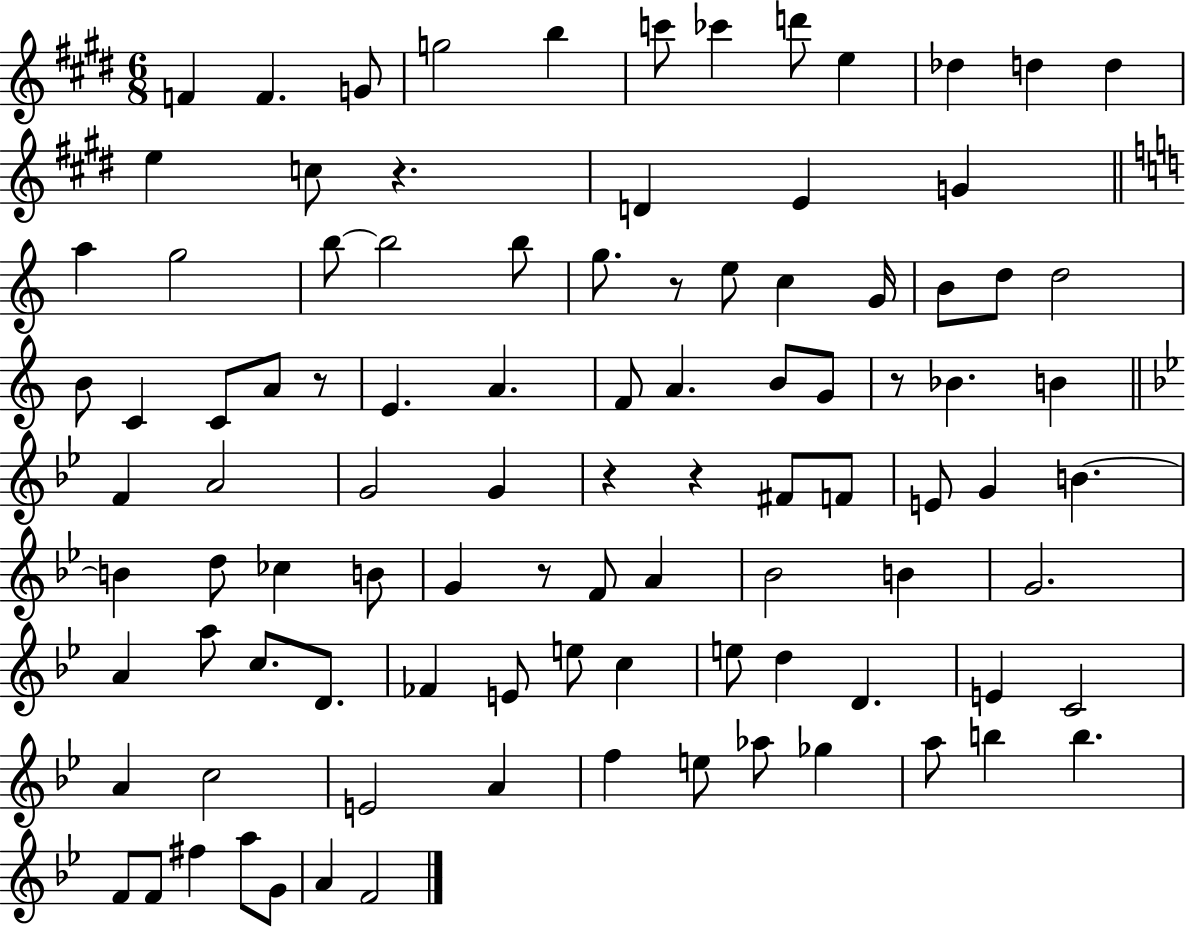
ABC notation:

X:1
T:
M:6/8
L:1/8
K:E
=F2 =F3 =G | =g4 b2 | =c' _c'2 =d' e2 | _d2 =d2 =d2 |
e2 =c z3 | =D2 E2 =G2 ||
K:C
a2 g4 | b- b4 b | g3/2 z e c2 G/2 | B d d4 |
B C2 C A z | E3 A3 | F A3 B G | z _B3 =B2 ||
K:Gm
F2 A4 | G4 G2 | z2 z2 ^F =F | =E G2 =B3- |
=B2 d _c2 =B | G2 z F A2 | B4 =B2 | G6 |
A2 a c3/2 D3/2 | _F2 =E =e c2 | =e d2 D3 | =E2 C4 |
A2 c4 | =E4 A2 | f2 =e _a _g2 | a =b2 =b3 |
F F ^f2 a G | A2 F4 |]